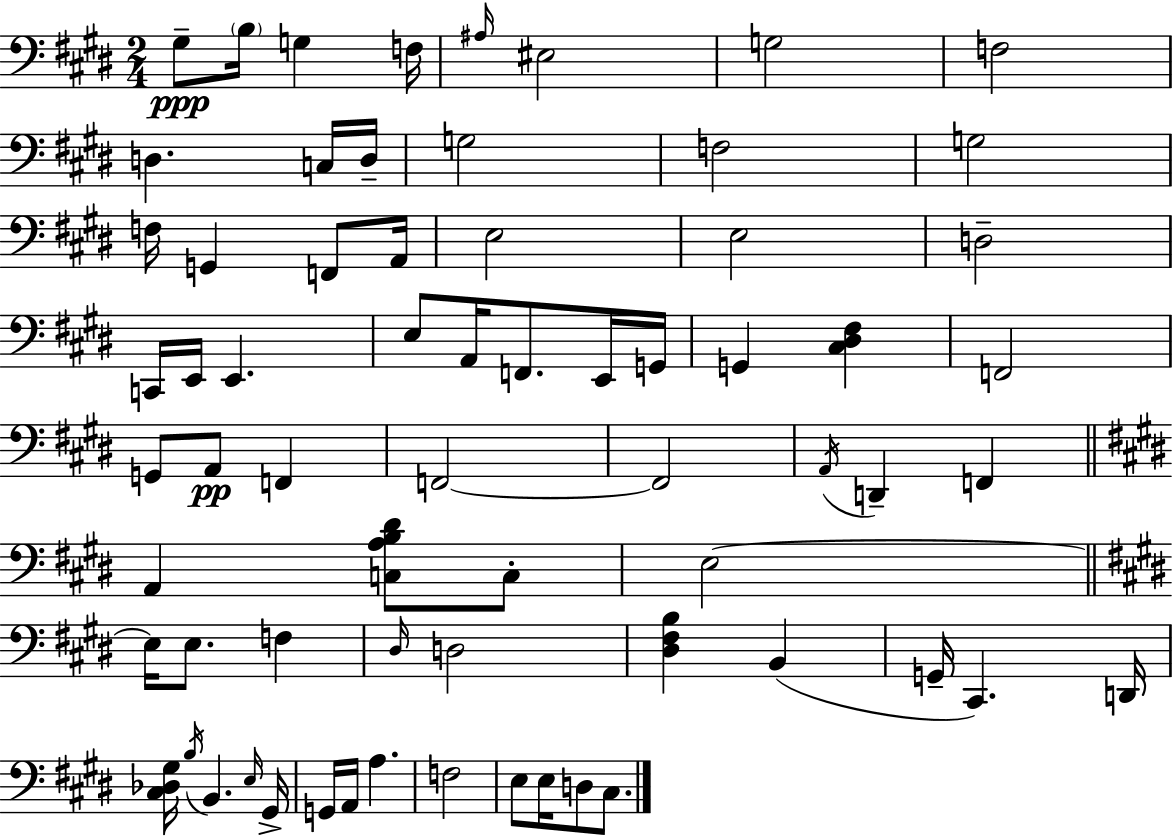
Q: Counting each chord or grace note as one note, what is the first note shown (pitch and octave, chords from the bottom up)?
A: G#3